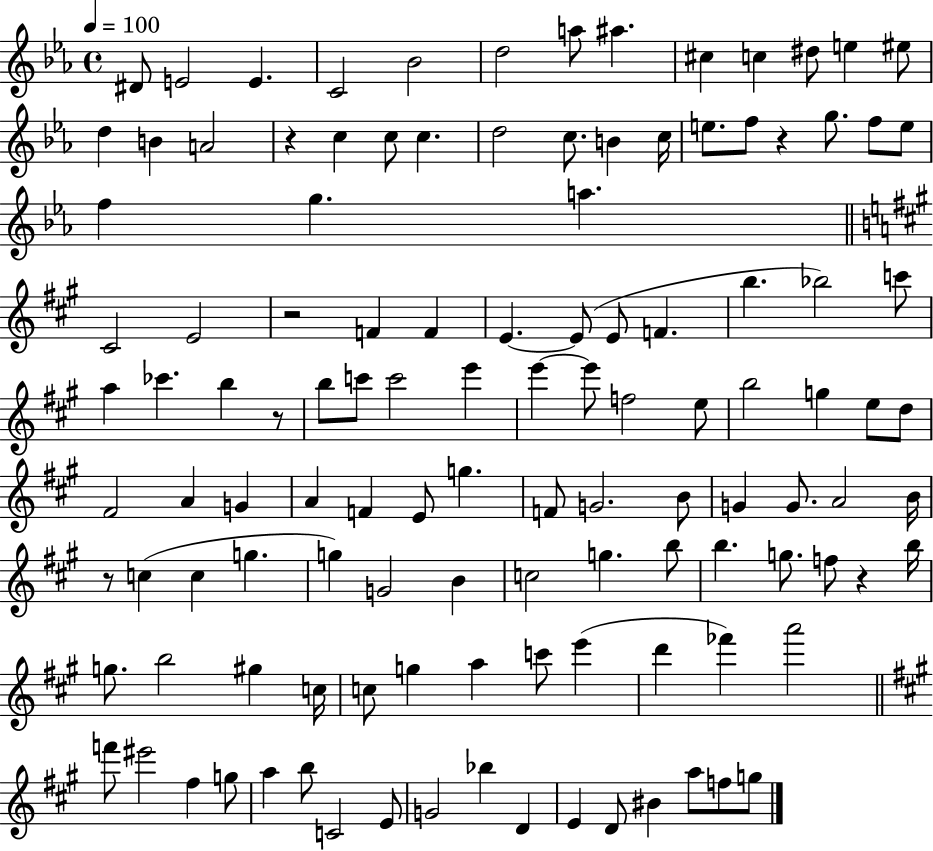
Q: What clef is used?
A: treble